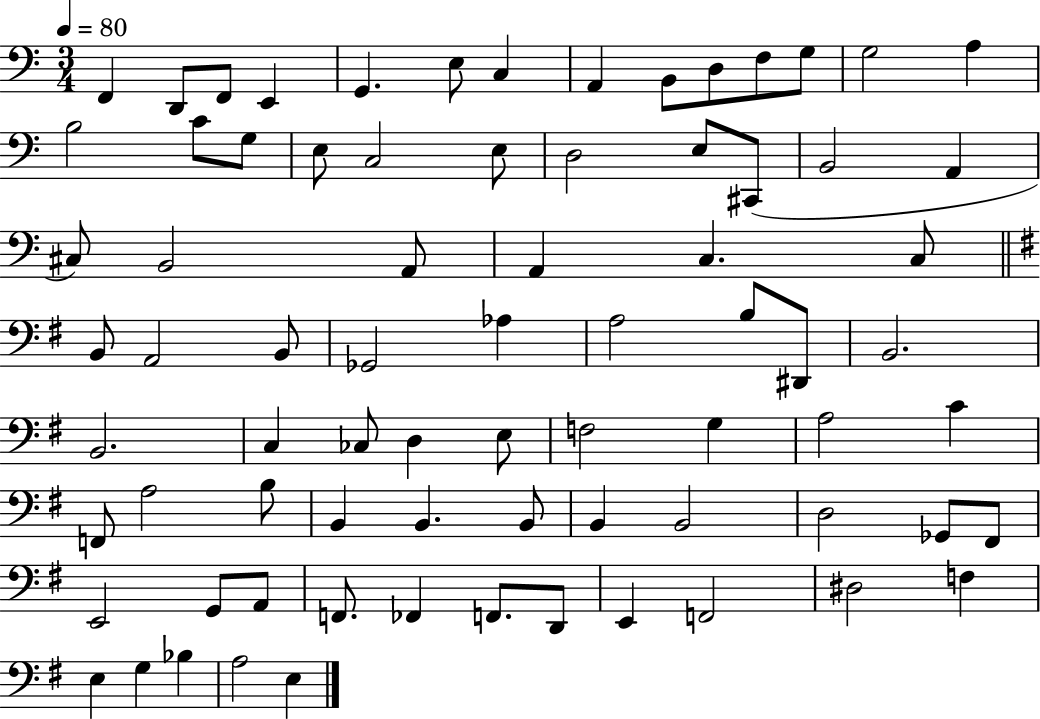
X:1
T:
M:3/4
L:1/8
Q:1/4=80
K:C clef=bass
F,,2 D,, F,, E,,2 | G,,3 E, C,2 | A,,2 B,, D, F, G, | G,4 A,2 |
B,4 C G, | E, C,4 E, | D,4 E, (^C,, | B,,4 A,,2 |
^C,) B,,4 A,, | A,,2 C,3 C, ||
K:G clef=bass
B,, A,,4 B,, | _G,,4 _A,2 | A,4 B, ^D,, | B,,6 |
B,,6 | C,2 _C, D,2 E, | =F,4 G,2 | A,4 C2 |
=F,, A,4 B, | B,,2 B,,3 B,, | B,,2 B,,4 | D,4 _G,, F,, |
E,,4 G,, A,, | =F,,3/2 _F,,2 =F,,3/2 D,, | E,,2 =F,,4 | ^D,4 =F,2 |
E,2 G,2 _B,2 | A,4 E,2 |]